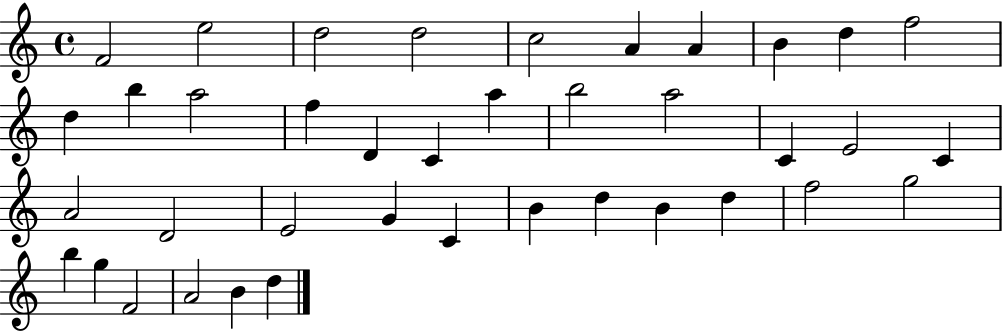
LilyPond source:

{
  \clef treble
  \time 4/4
  \defaultTimeSignature
  \key c \major
  f'2 e''2 | d''2 d''2 | c''2 a'4 a'4 | b'4 d''4 f''2 | \break d''4 b''4 a''2 | f''4 d'4 c'4 a''4 | b''2 a''2 | c'4 e'2 c'4 | \break a'2 d'2 | e'2 g'4 c'4 | b'4 d''4 b'4 d''4 | f''2 g''2 | \break b''4 g''4 f'2 | a'2 b'4 d''4 | \bar "|."
}